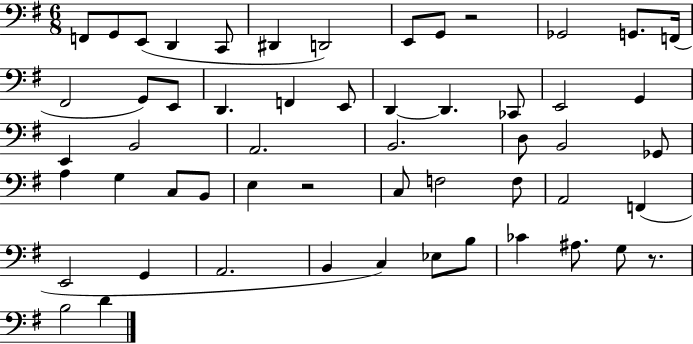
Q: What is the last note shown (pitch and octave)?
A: D4